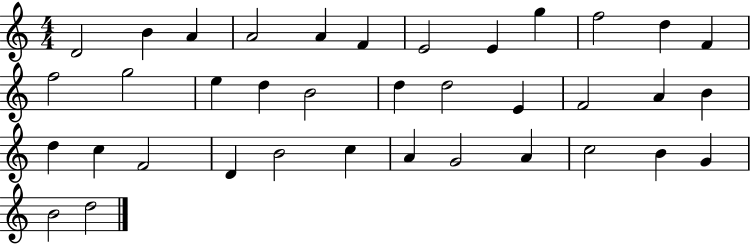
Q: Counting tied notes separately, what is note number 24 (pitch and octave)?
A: D5